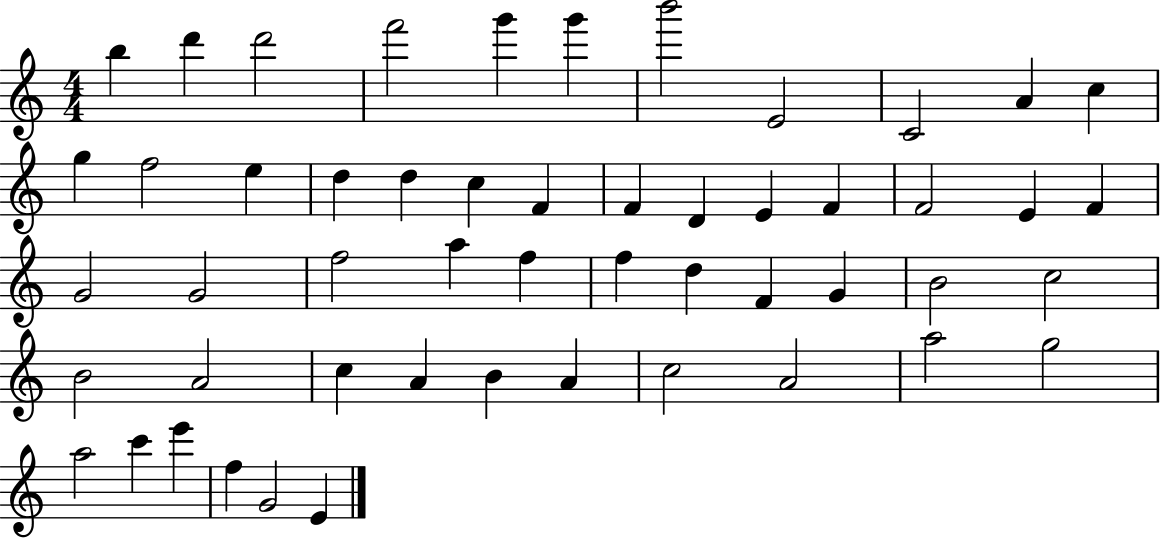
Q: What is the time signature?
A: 4/4